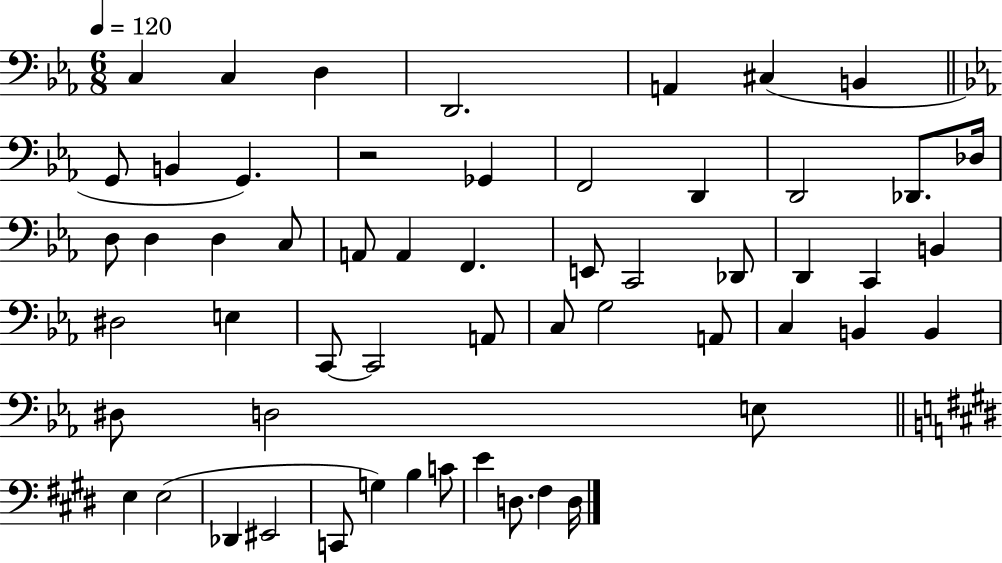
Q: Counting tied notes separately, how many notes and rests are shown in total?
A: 56